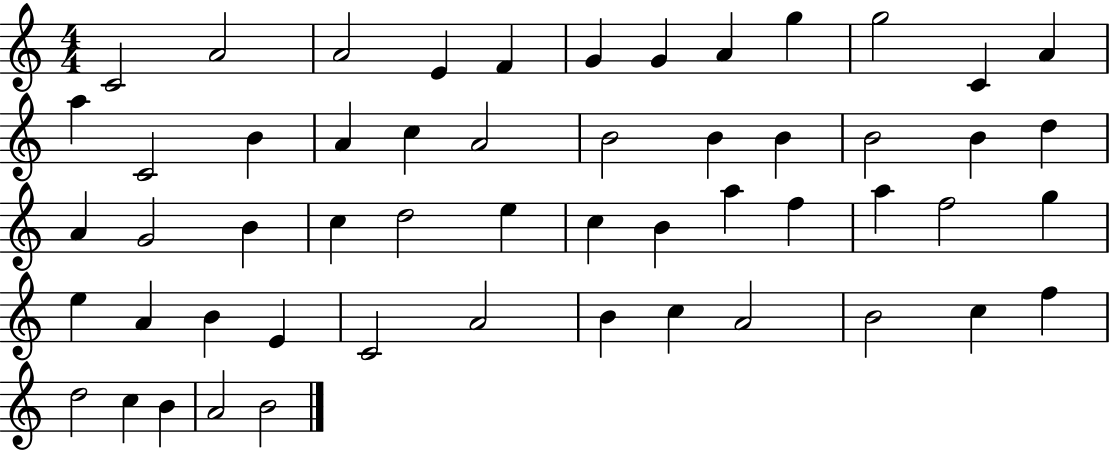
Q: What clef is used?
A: treble